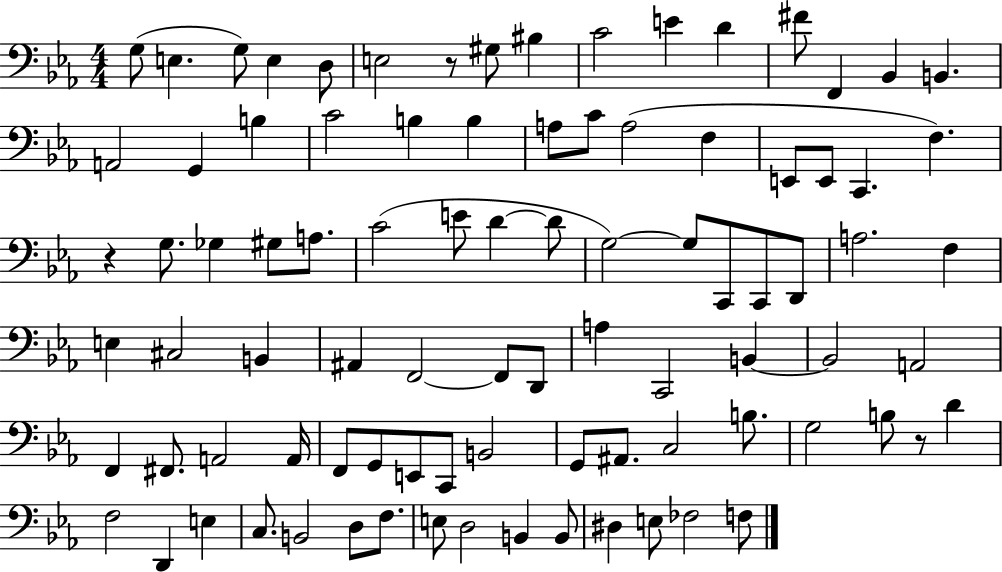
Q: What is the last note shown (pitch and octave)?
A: F3